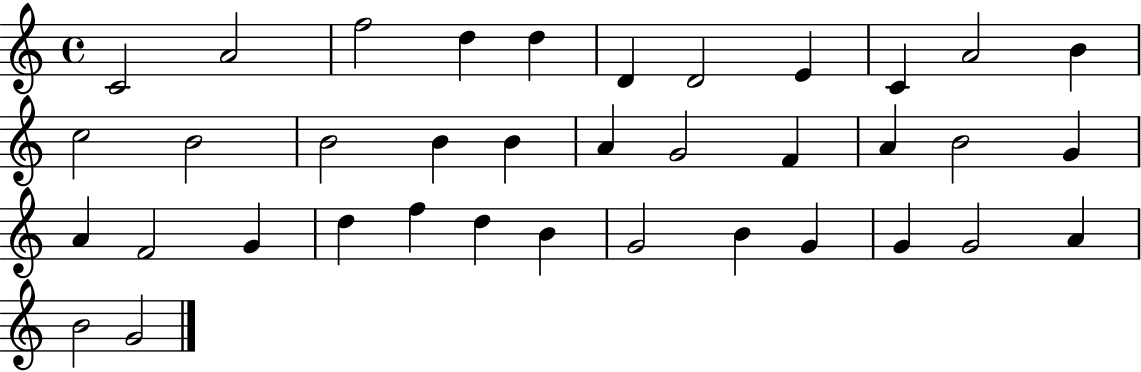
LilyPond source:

{
  \clef treble
  \time 4/4
  \defaultTimeSignature
  \key c \major
  c'2 a'2 | f''2 d''4 d''4 | d'4 d'2 e'4 | c'4 a'2 b'4 | \break c''2 b'2 | b'2 b'4 b'4 | a'4 g'2 f'4 | a'4 b'2 g'4 | \break a'4 f'2 g'4 | d''4 f''4 d''4 b'4 | g'2 b'4 g'4 | g'4 g'2 a'4 | \break b'2 g'2 | \bar "|."
}